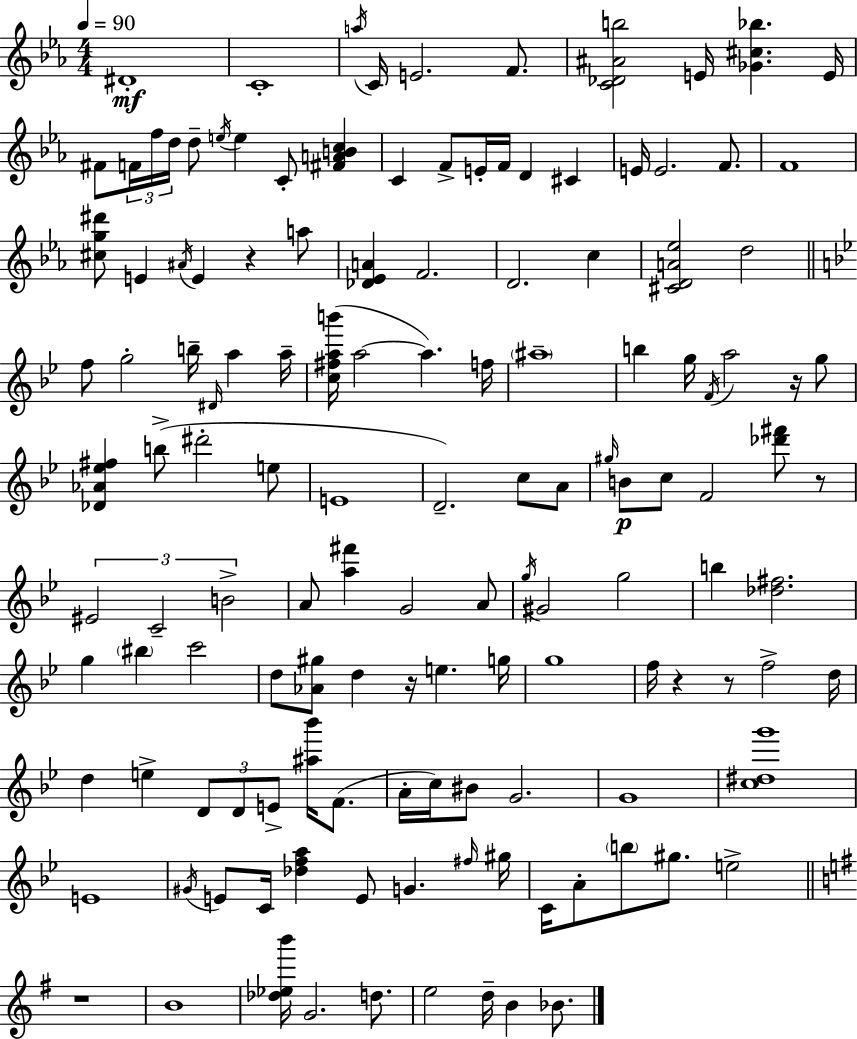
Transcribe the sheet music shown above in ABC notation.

X:1
T:
M:4/4
L:1/8
Q:1/4=90
K:Eb
!mf!.^D8 | .C8 | {/=a/2} C/2 =E6 F3/2 | [C_D^A=b]4 =E/2 [_G^c_b]3 =E/2 |
^F (3=F/2 =f/2 d/2 !tenuto!d {/=e/2} =e2 .C [^F=A=Bc]2 | C2 !accent!F .=E/2 F/2 D2 ^C2 | =E/2 =E6 F3/2 | F8 |
[^cg^d'] =E2 {/^A/2} =E2 z2 =a | [_DE=A]2 F6 | D6 c2 | [^CD=Ae]4 d4 ||
K:Bb
f .g4 !tenuto!=b/2 {^D/2} a2 !tenuto!a/2 | ([c^fa=b']/2 a4- a3) =f/2 | !tenuto!^a8 | =b2 g/2 {/F/2} a4 z/2 g |
[_D_Ae^f]2 (!accent!=b .^d'4 =e | =E8 | !tenuto!D6) c A | {^g/2} !p!=B c F4 [_d'^f'] z |
(3^E4 !tenuto!C4 !accent!=B4 | A [a^f']2 G4 A | {/g/2} ^G4 =g4 | =b2 [_d^f]6 |
g2 ^b2 c'4 | d [_A^g] d2 z/2 =e3 =g/2 | g8 | f/2 z2 z !accent!f4 d/2 |
d2 !accent!=e2 (3D D !accent!=E [^ab']/2 (F3/2 | .A/2 c/2) ^B G6 | G8 | [c^dg']8 |
=E8 | {/^G/2} =E C/2 [_dfa]2 =E =G3 {^f/2} ^g/2 | C/2 .A =b ^g3/2 !accent!=e4 ||
K:G
z8 | B8 | [_d_eb']/2 G6 =d3/2 | e4 !tenuto!d/2 B2 _B3/2 |]